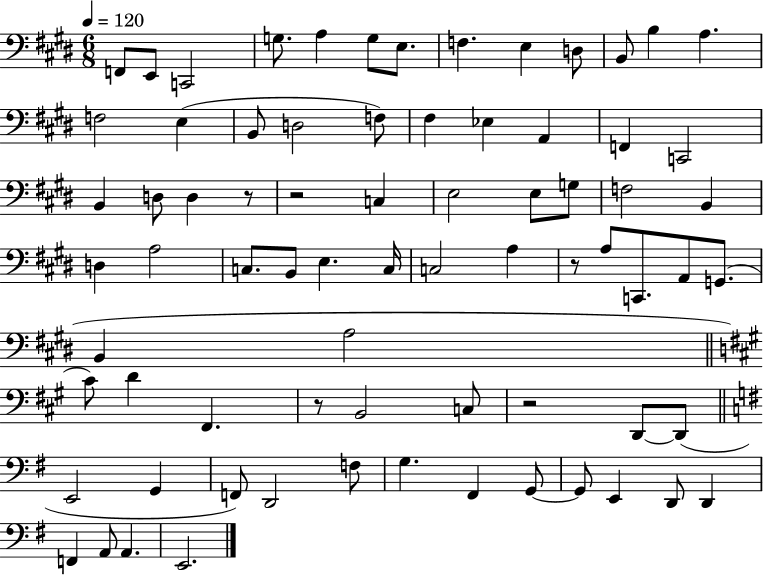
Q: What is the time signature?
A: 6/8